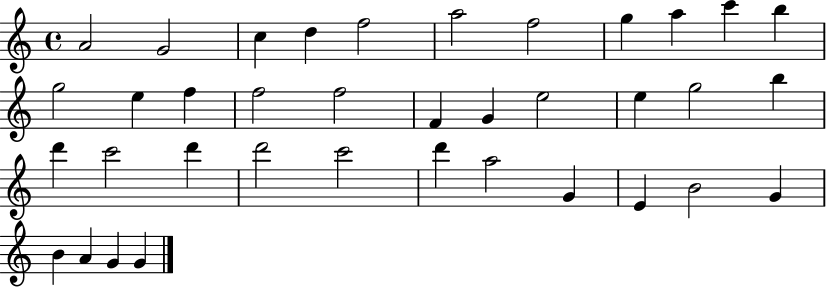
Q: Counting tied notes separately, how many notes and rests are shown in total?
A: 37